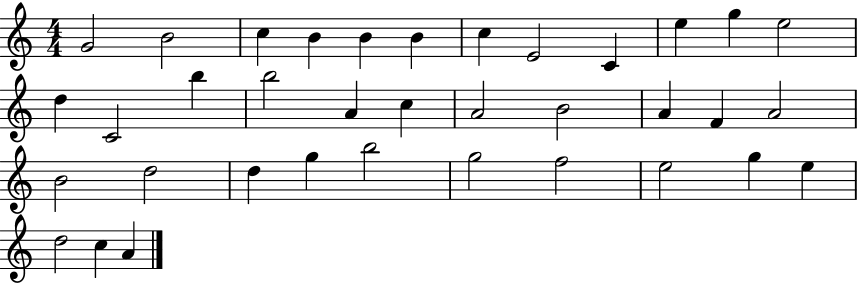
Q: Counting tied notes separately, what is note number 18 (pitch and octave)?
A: C5